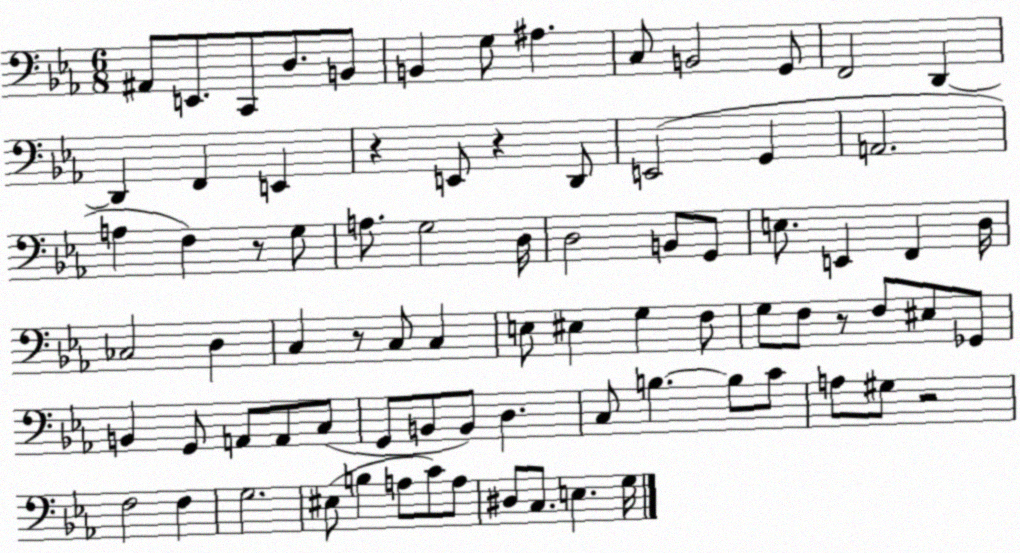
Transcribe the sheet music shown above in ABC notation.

X:1
T:
M:6/8
L:1/8
K:Eb clef=bass
^A,, =E,,3/2 C,, D,3/2 =B,, | =B,,2 G, ^A,3 | C, =B,,4 G,, | F,,4 D,,2- |
D,,2 F,,2 =E,,2 | z2 =E,, z2 D,, | (=E,,4 G,,2 | =A,,6 |
=A,2 F,2) z G, | =A,3/2 G,4 D,/2 | D,4 =B,, G,, | =E,3/2 =E,,2 F,,2 D,/2 |
_C,4 D,2 | C,2 z C, C,2 | =E, ^E,2 G,2 F, | G, F, z F, ^E, _G,, |
=B,,2 G,, =A,, =A,, (C, | G,, =B,, =B,,) D,3 | C, =B,3- =B, C | =A, ^G, z4 |
F,4 F,2 | G,6 | (^E, =B,2 =A, C) =A, | ^D, C,3/2 =E,3 G,/2 |]